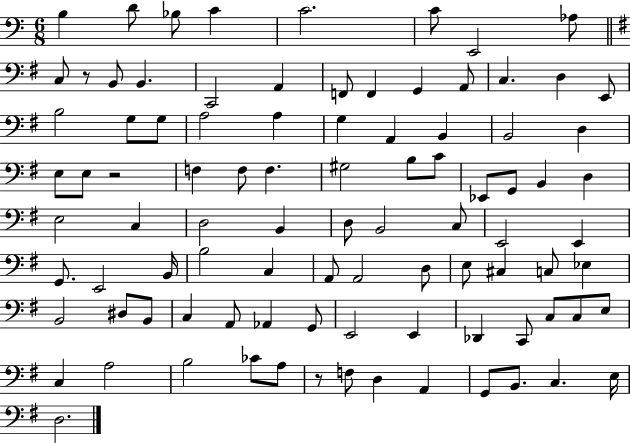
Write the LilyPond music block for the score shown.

{
  \clef bass
  \numericTimeSignature
  \time 6/8
  \key c \major
  b4 d'8 bes8 c'4 | c'2. | c'8 e,2 aes8 | \bar "||" \break \key g \major c8 r8 b,8 b,4. | c,2 a,4 | f,8 f,4 g,4 a,8 | c4. d4 e,8 | \break b2 g8 g8 | a2 a4 | g4 a,4 b,4 | b,2 d4 | \break e8 e8 r2 | f4 f8 f4. | gis2 b8 c'8 | ees,8 g,8 b,4 d4 | \break e2 c4 | d2 b,4 | d8 b,2 c8 | e,2 e,4 | \break g,8. e,2 b,16 | b2 c4 | a,8 a,2 d8 | e8 cis4 c8 ees4 | \break b,2 dis8 b,8 | c4 a,8 aes,4 g,8 | e,2 e,4 | des,4 c,8 c8 c8 e8 | \break c4 a2 | b2 ces'8 a8 | r8 f8 d4 a,4 | g,8 b,8. c4. e16 | \break d2. | \bar "|."
}